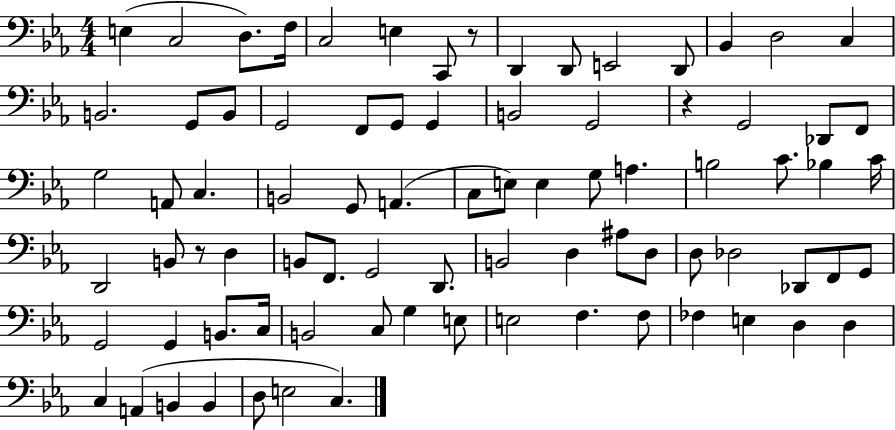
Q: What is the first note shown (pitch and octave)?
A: E3